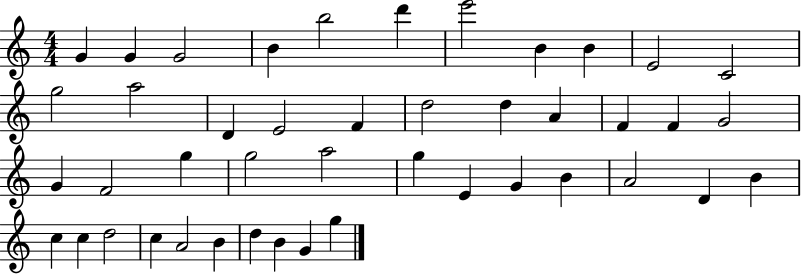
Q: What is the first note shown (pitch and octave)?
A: G4